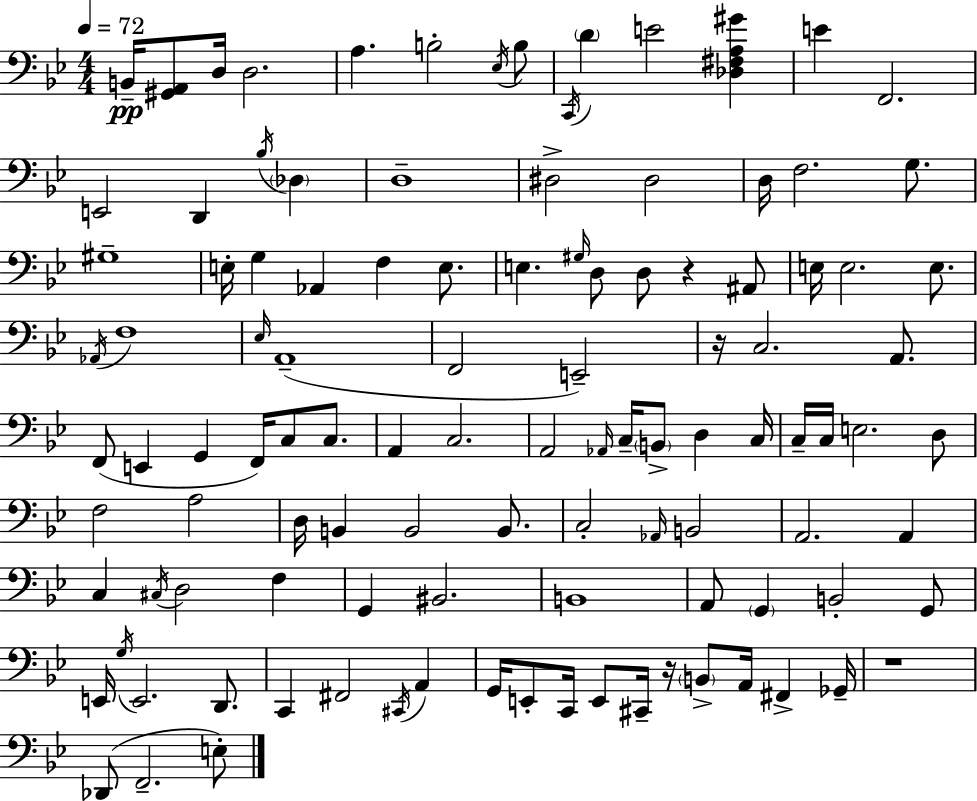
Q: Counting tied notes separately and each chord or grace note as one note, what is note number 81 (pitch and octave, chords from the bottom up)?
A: B#2